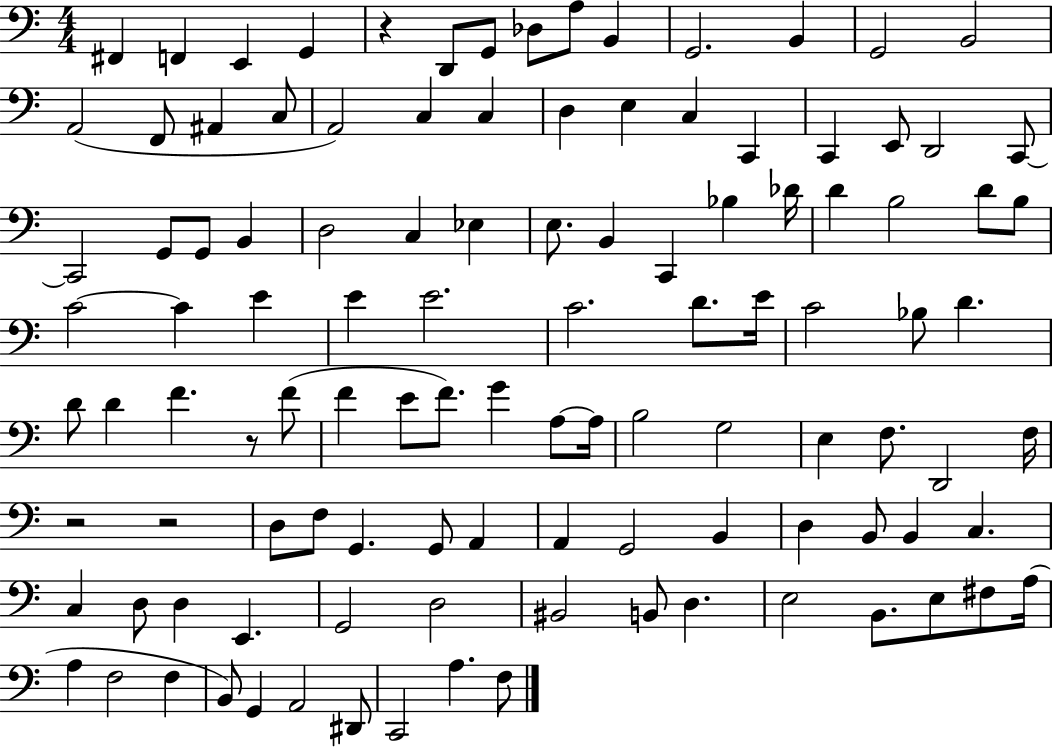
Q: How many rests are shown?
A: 4